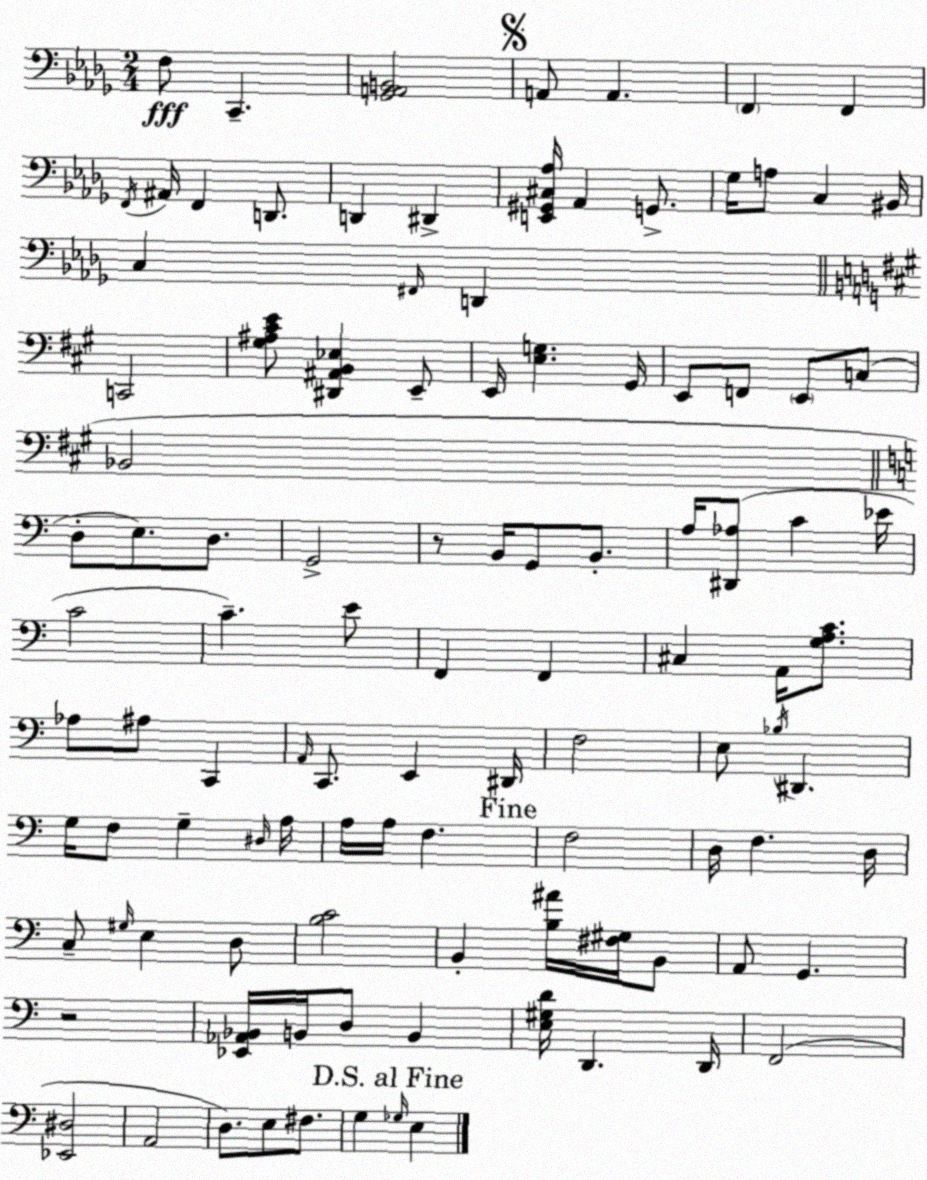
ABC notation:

X:1
T:
M:2/4
L:1/8
K:Bbm clef=bass
!fff!F, !tenuto!C,,3 | [G,,=A,,=B,,]4 !segno!| =A,, =A,,3 | F,,2 F,,2 |
{/F,,/2} ^A,,/2 F,,2 =D,,3/2 | =D,,2 !accent!^D,,2 | [=E,,^G,,^C,A,]/2 A,,2 !accent!=G,,3/2 | G,/2 =A, C,2 ^B,,/2 |
C,2 {^F,,/2} =D,,2 ||
K:A clef=bass
=C,,4 | [G,^A,CE] [^D,,^A,,B,,_E,]2 !tenuto!=E,, | E,,/2 [E,=G,]3 ^G,,/2 | E,, =F,, E,, (=C, |
_B,,4 ||
K:Am clef=bass
.D, E,3/2) D,3/2 | !accent!G,,4 | z B,,/2 G,, .B,,3/2 | A,/2 ([^D,,_A,] C2 _E/2 |
C4 | !tenuto!C3) E | F,,2 F,,2 | ^C,2 A,,/2 [G,A,=C]3/2 |
_A, ^A, C,,2 | {A,,/2} C,,3/2 E,,2 ^D,,/2 | F,4 | E, {/_B,/2} ^D,,3 |
G,/2 F, !tenuto!G,2 {^D,/2} A,/2 | A,/2 A,/2 F,3 "^Fine"| F,4 | D,/2 F,3 D,/2 |
!tenuto!C, {^G,/2} E,2 D, | [B,C]4 | .B,,2 [B,^A]/2 [^F,^G,]/2 B,, | A,, G,,3 |
z4 | [_E,,_A,,_B,,]/2 =B,,/2 D, =B,,2 | [E,^G,D]/2 D,,3 D,,/2 | (F,,4 |
[_E,,^D,]4 | A,,4 | D,3/2) E, ^F,3/2 | G,2 {_G,/2} E,2 "^D.S. al Fine"|]